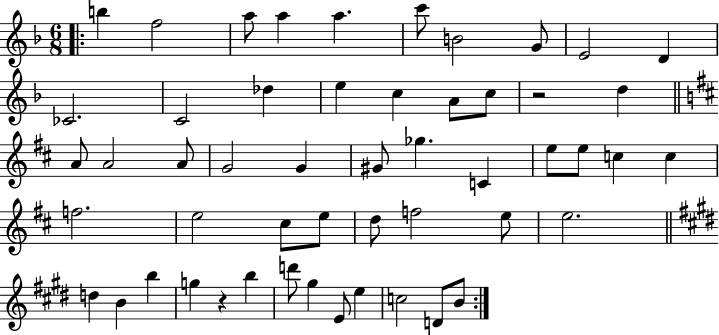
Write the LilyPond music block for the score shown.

{
  \clef treble
  \numericTimeSignature
  \time 6/8
  \key f \major
  \repeat volta 2 { \bar ".|:" b''4 f''2 | a''8 a''4 a''4. | c'''8 b'2 g'8 | e'2 d'4 | \break ces'2. | c'2 des''4 | e''4 c''4 a'8 c''8 | r2 d''4 | \break \bar "||" \break \key b \minor a'8 a'2 a'8 | g'2 g'4 | gis'8 ges''4. c'4 | e''8 e''8 c''4 c''4 | \break f''2. | e''2 cis''8 e''8 | d''8 f''2 e''8 | e''2. | \break \bar "||" \break \key e \major d''4 b'4 b''4 | g''4 r4 b''4 | d'''8 gis''4 e'8 e''4 | c''2 d'8 b'8 | \break }
}